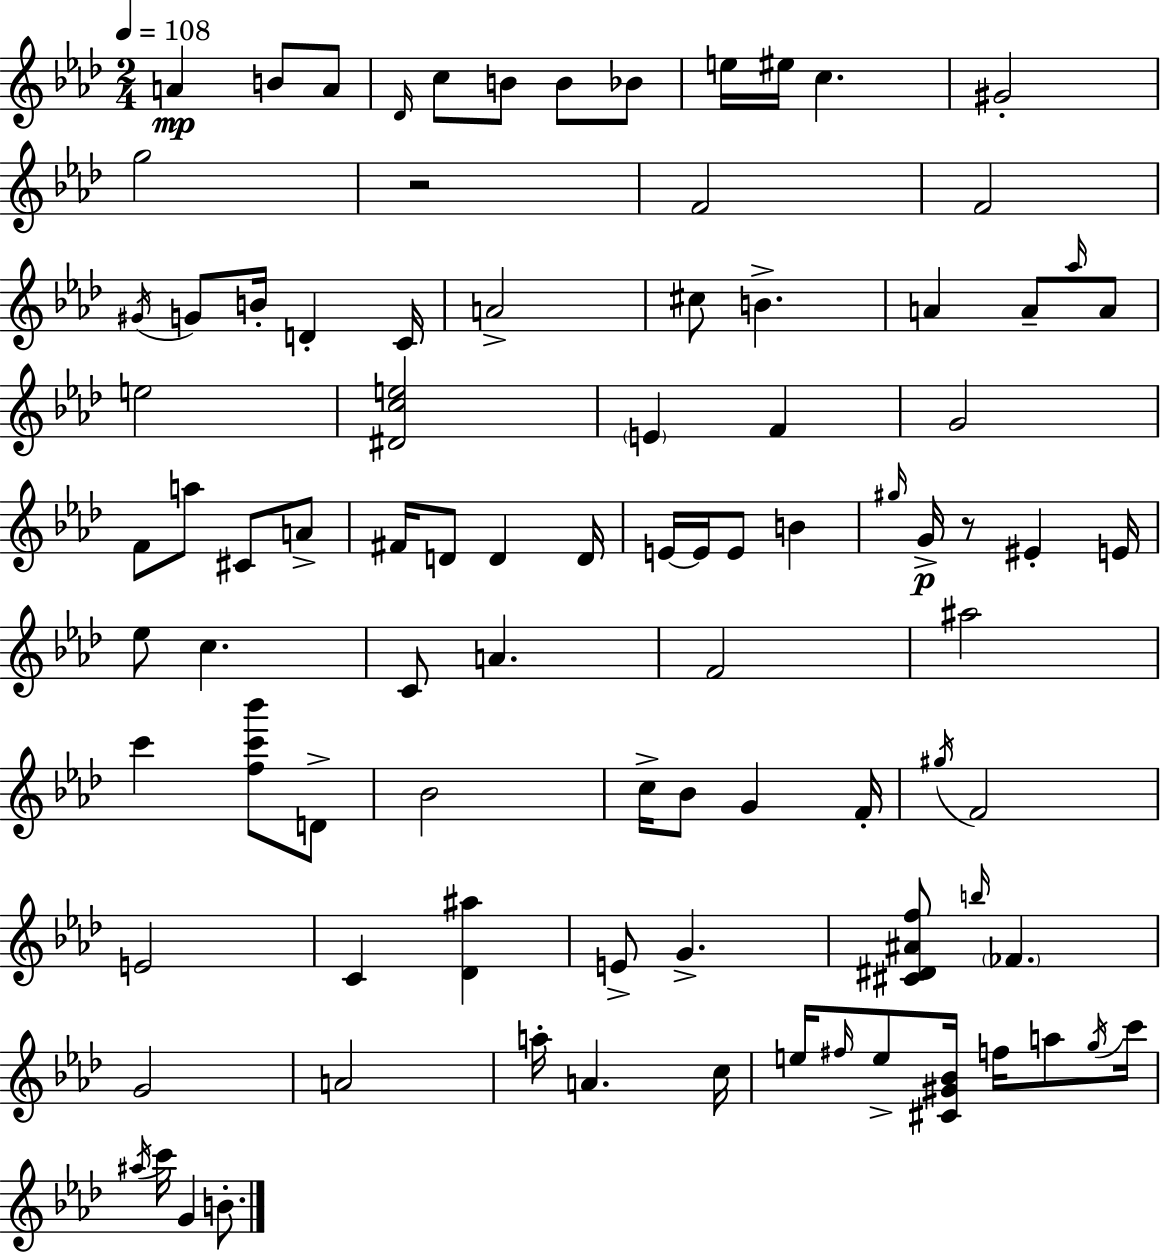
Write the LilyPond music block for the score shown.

{
  \clef treble
  \numericTimeSignature
  \time 2/4
  \key aes \major
  \tempo 4 = 108
  a'4\mp b'8 a'8 | \grace { des'16 } c''8 b'8 b'8 bes'8 | e''16 eis''16 c''4. | gis'2-. | \break g''2 | r2 | f'2 | f'2 | \break \acciaccatura { gis'16 } g'8 b'16-. d'4-. c'16 | a'2-> | cis''8 b'4.-> | a'4 a'8-- \grace { aes''16 } a'8 | \break e''2 | <dis' c'' e''>2 | \parenthesize e'4 f'4 | g'2 | \break f'8 a''8 cis'8 a'8-> | fis'16 d'8 d'4 d'16 | e'16~ e'16 e'8 b'4 | \grace { gis''16 }\p g'16-> r8 eis'4-. e'16 | \break ees''8 c''4. | c'8 a'4. | f'2 | ais''2 | \break c'''4 <f'' c''' bes'''>8 d'8-> | bes'2 | c''16-> bes'8 g'4 f'16-. | \acciaccatura { gis''16 } f'2 | \break e'2 | c'4 <des' ais''>4 | e'8-> g'4.-> | <cis' dis' ais' f''>8 \grace { b''16 } \parenthesize fes'4. | \break g'2 | a'2 | a''16-. a'4. c''16 | e''16 \grace { fis''16 } e''8-> <cis' gis' bes'>16 f''16 a''8 \acciaccatura { g''16 } c'''16 | \break \acciaccatura { ais''16 } c'''16 g'4 b'8.-. | \bar "|."
}